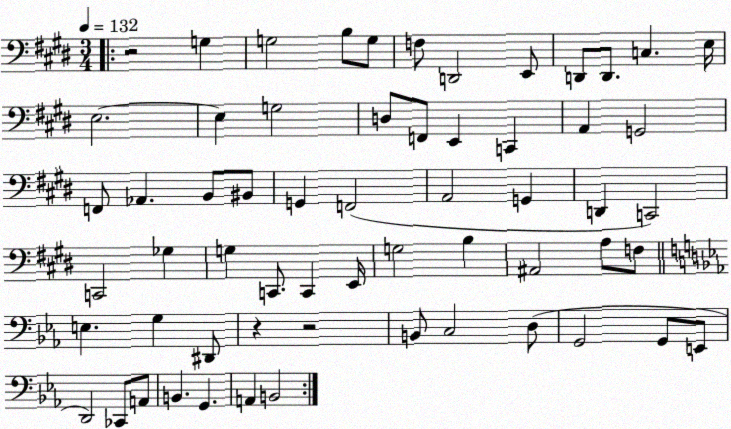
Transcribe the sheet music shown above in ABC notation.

X:1
T:
M:3/4
L:1/8
Q:1/4=132
K:E clef=bass
|: z4 =G,2 | =G,4 B, =G, | =F, =D,,4 E,, | =D,, =D,,3/2 =C,3 E,/2 |
E,6- | E,2 =G,4 | =D, =F,, E,,2 =C,,2 | A,,2 =G,,4 |
=F,, _A,,3 B,, ^B,, | =G,,2 (=F,,4 | A,,4 =G,,2 | =D,,2 =C,,4) |
=C,,4 _G,2 | =G,2 =C,,3/2 =C,,2 E,,/2 | =G,4 B,2 | ^A,,4 =A, =F, ||
K:Eb clef=bass
=E,3 G,2 ^D,, | z2 z4 | =B,, C,4 (D, | G,,4 G,, =E,, |
D,,4) _C,, =A,, | =B,,3 G,,3 | =A,,2 =B,,4 :|